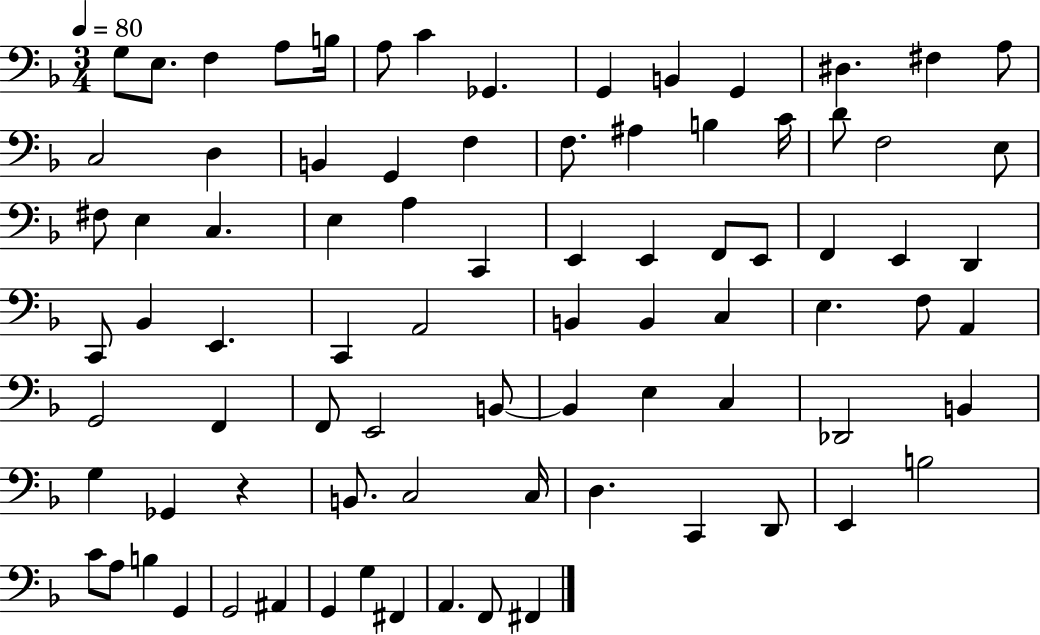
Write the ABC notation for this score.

X:1
T:
M:3/4
L:1/8
Q:1/4=80
K:F clef=bass
G, E,3/2 F,2 A, =B,/2 | A, C2 _G,,3 | G,,2 =B,,2 G,,2 | ^D,3 ^F,2 A, |
C,4 D,2 | =B,,2 G,,2 F,2 | F,3/2 ^A,2 =B,2 C/2 | D F,4 E, |
^F, E,2 C,3 | E,2 A,2 C,,2 | E,,2 E,,2 F,, E,, | F,,2 E,,2 D,,2 |
C,, B,,2 E,,3 | C,,2 A,,4 | =B,,2 =B,,2 C,2 | E,3 F, A,,2 |
G,,4 F,,2 | F,, E,,4 =B,,- | =B,,2 E,2 C,2 | _D,,4 =B,,2 |
G,2 _G,,2 z2 | =B,,3/2 C,4 C,/2 | D,3 C,,2 D,, | E,,2 =B,4 |
C A, =B,2 G,,2 | G,,4 ^A,,2 | G,,2 G,2 ^F,,2 | A,,3 F,, ^F,,2 |]